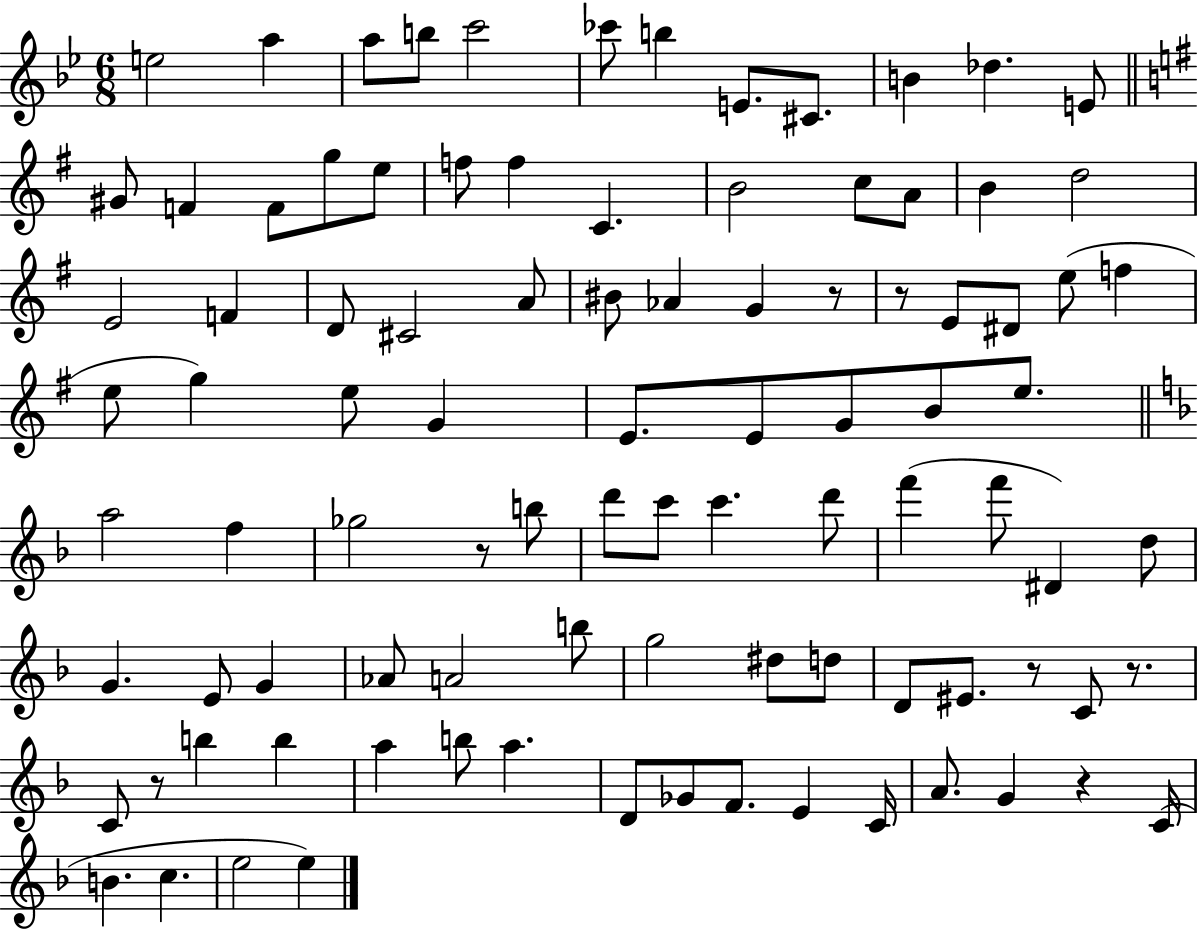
{
  \clef treble
  \numericTimeSignature
  \time 6/8
  \key bes \major
  e''2 a''4 | a''8 b''8 c'''2 | ces'''8 b''4 e'8. cis'8. | b'4 des''4. e'8 | \break \bar "||" \break \key e \minor gis'8 f'4 f'8 g''8 e''8 | f''8 f''4 c'4. | b'2 c''8 a'8 | b'4 d''2 | \break e'2 f'4 | d'8 cis'2 a'8 | bis'8 aes'4 g'4 r8 | r8 e'8 dis'8 e''8( f''4 | \break e''8 g''4) e''8 g'4 | e'8. e'8 g'8 b'8 e''8. | \bar "||" \break \key d \minor a''2 f''4 | ges''2 r8 b''8 | d'''8 c'''8 c'''4. d'''8 | f'''4( f'''8 dis'4) d''8 | \break g'4. e'8 g'4 | aes'8 a'2 b''8 | g''2 dis''8 d''8 | d'8 eis'8. r8 c'8 r8. | \break c'8 r8 b''4 b''4 | a''4 b''8 a''4. | d'8 ges'8 f'8. e'4 c'16 | a'8. g'4 r4 c'16( | \break b'4. c''4. | e''2 e''4) | \bar "|."
}